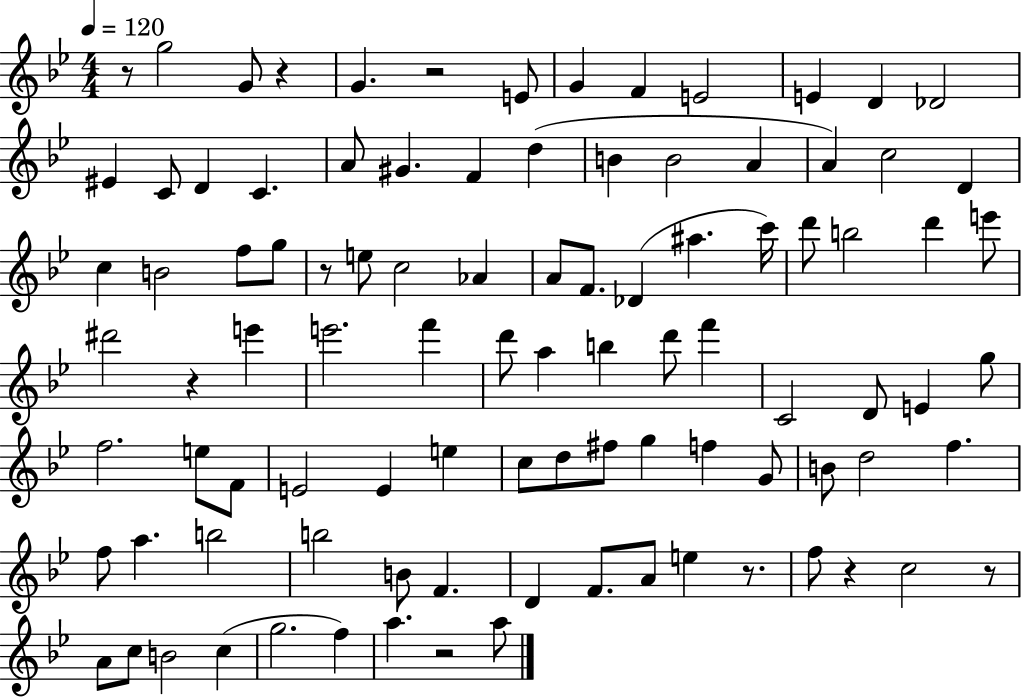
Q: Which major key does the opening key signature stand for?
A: Bb major